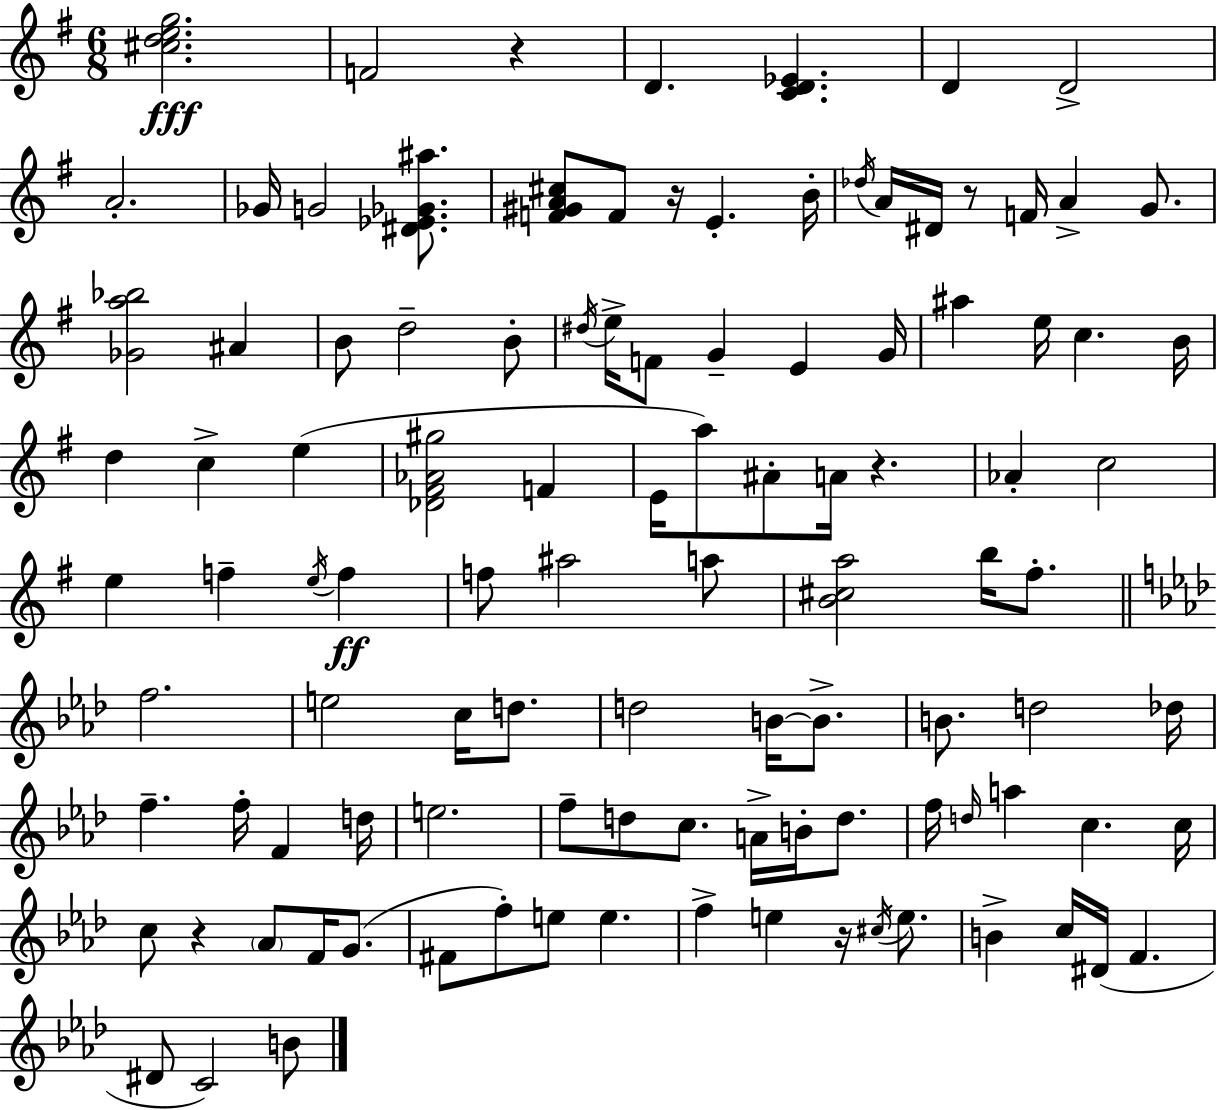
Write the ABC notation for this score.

X:1
T:
M:6/8
L:1/8
K:Em
!fff![^cdeg]6 | =F4 z2 | D3 [CD_E]3 | D2 !accent!D4 |
.A6 | _G/2 =G4 [^D_E_G^a]3/2 | [=F^GA^c] =F z/2 .E3 .B/2 | {/_d/2} A/2 ^D/2 z =F/2 !accent!A2 G3/2 |
[_Ga_b]4 ^A2 | B !tenuto!d4 .B | {/^d/2} !accent!e/2 =F !tenuto!G2 E2 G/2 | ^a2 e/2 c3 B/2 |
d2 !accent!c2 (e2 | [_DF_A^g]4 =F2 | E/2 a) .^A =A/2 z3 | ._A2 c4 |
e2 !tenuto!=f2 {/e/2} !ff!=f2 | =f ^a4 =a | [B^ca]4 b/2 .f3/2 ||
K:Ab
f6 | =e4 c/2 =d3/2 | =d4 =B/2- !accent!=B3/2 | =B3/2 =d4 _d/2 |
!tenuto!f3 .f/2 F2 =d/2 | =e6 | !tenuto!f =d c3/2 !accent!=A/2 .=B/2 =d3/2 | f/2 {=d/2} =a2 c3 c/2 |
c z2 A F/2 (G3/2 | ^F .=f) =e =e3 | !accent!f2 =e2 z/2 {/^c/2} =e3/2 | !accent!=B2 c/2 (^D/2 F3 |
^D C4) =B |]